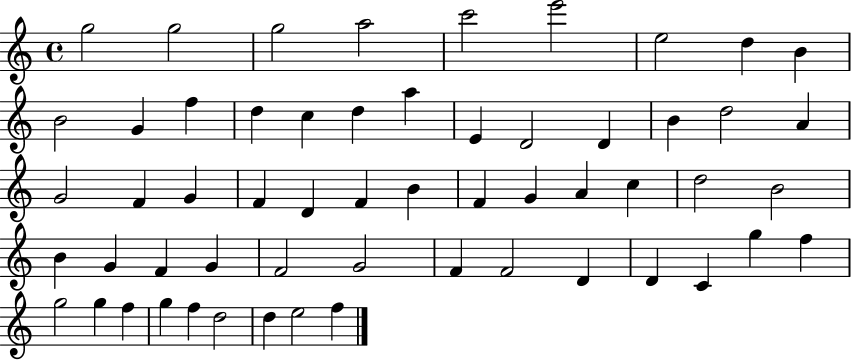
{
  \clef treble
  \time 4/4
  \defaultTimeSignature
  \key c \major
  g''2 g''2 | g''2 a''2 | c'''2 e'''2 | e''2 d''4 b'4 | \break b'2 g'4 f''4 | d''4 c''4 d''4 a''4 | e'4 d'2 d'4 | b'4 d''2 a'4 | \break g'2 f'4 g'4 | f'4 d'4 f'4 b'4 | f'4 g'4 a'4 c''4 | d''2 b'2 | \break b'4 g'4 f'4 g'4 | f'2 g'2 | f'4 f'2 d'4 | d'4 c'4 g''4 f''4 | \break g''2 g''4 f''4 | g''4 f''4 d''2 | d''4 e''2 f''4 | \bar "|."
}